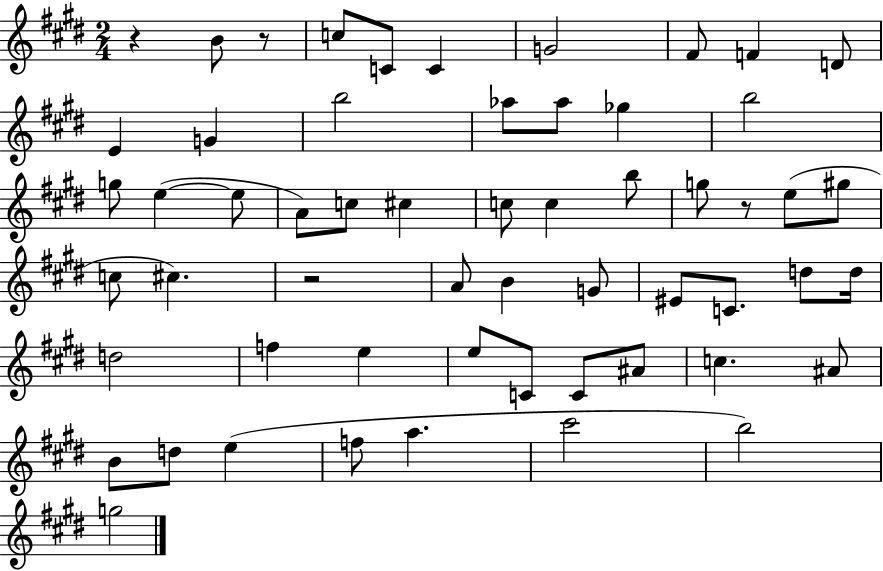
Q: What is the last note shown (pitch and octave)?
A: G5